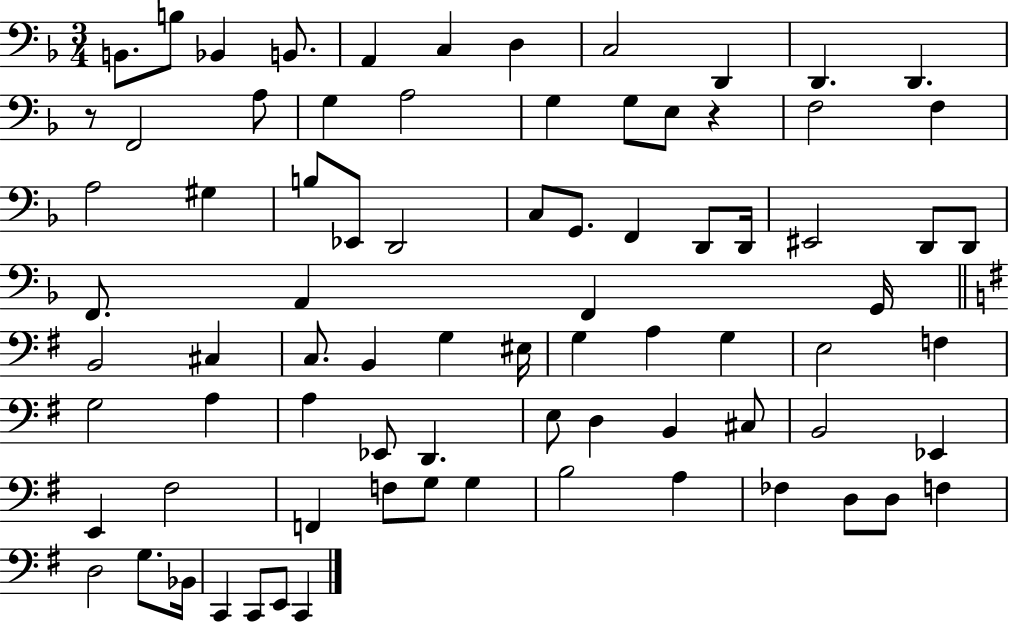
{
  \clef bass
  \numericTimeSignature
  \time 3/4
  \key f \major
  b,8. b8 bes,4 b,8. | a,4 c4 d4 | c2 d,4 | d,4. d,4. | \break r8 f,2 a8 | g4 a2 | g4 g8 e8 r4 | f2 f4 | \break a2 gis4 | b8 ees,8 d,2 | c8 g,8. f,4 d,8 d,16 | eis,2 d,8 d,8 | \break f,8. a,4 f,4 g,16 | \bar "||" \break \key g \major b,2 cis4 | c8. b,4 g4 eis16 | g4 a4 g4 | e2 f4 | \break g2 a4 | a4 ees,8 d,4. | e8 d4 b,4 cis8 | b,2 ees,4 | \break e,4 fis2 | f,4 f8 g8 g4 | b2 a4 | fes4 d8 d8 f4 | \break d2 g8. bes,16 | c,4 c,8 e,8 c,4 | \bar "|."
}